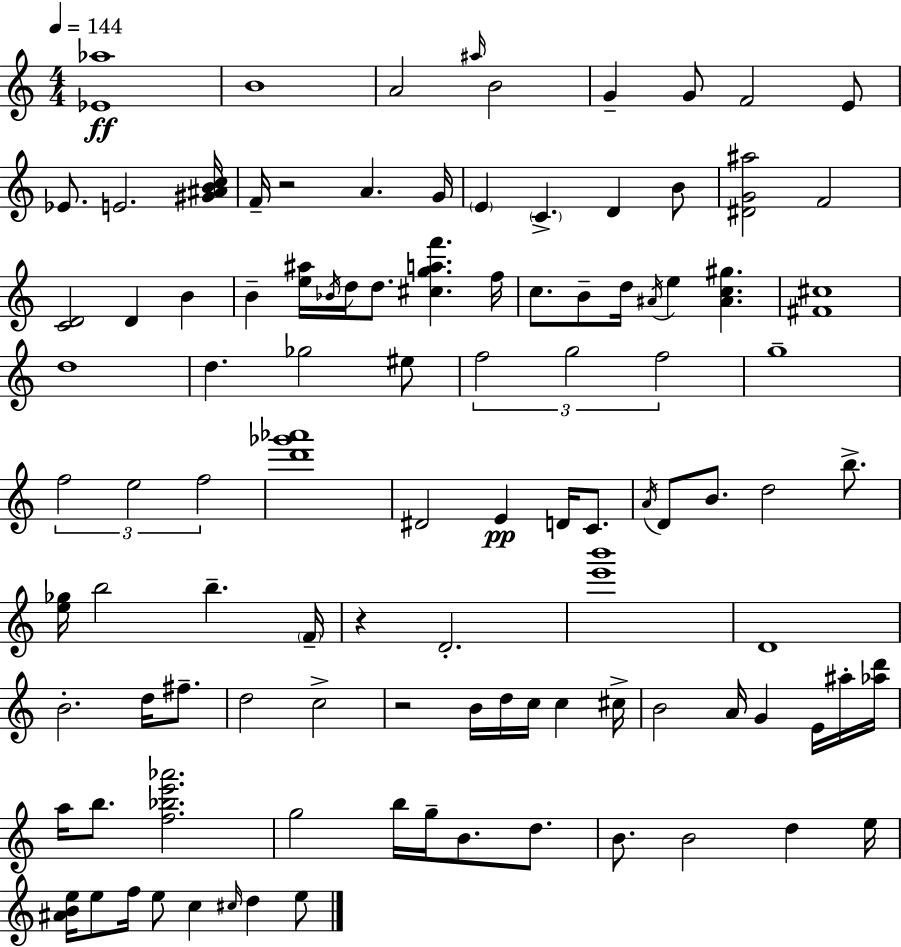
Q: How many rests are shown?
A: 3